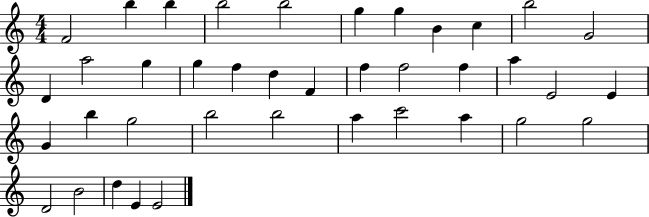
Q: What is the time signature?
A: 4/4